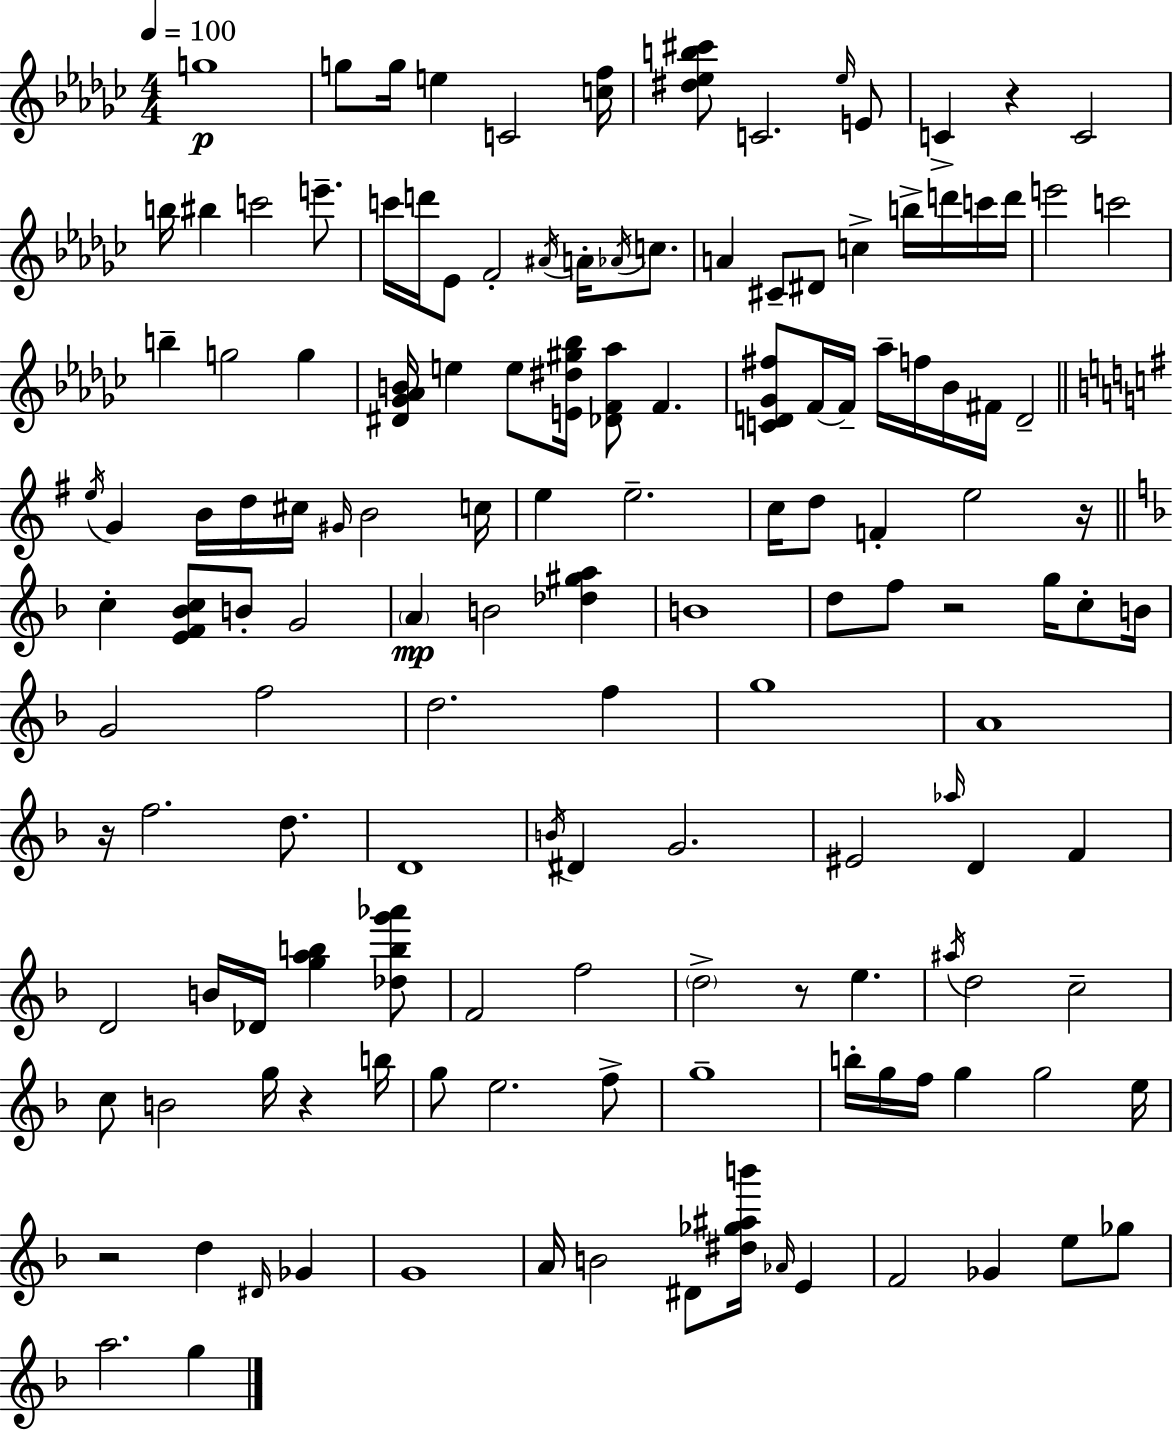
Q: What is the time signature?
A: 4/4